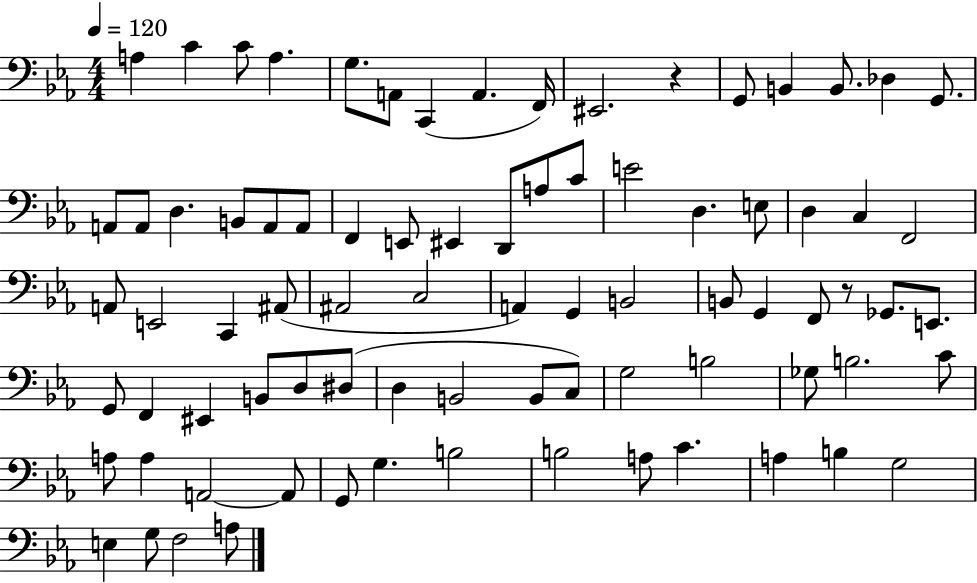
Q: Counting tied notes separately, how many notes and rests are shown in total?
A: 81